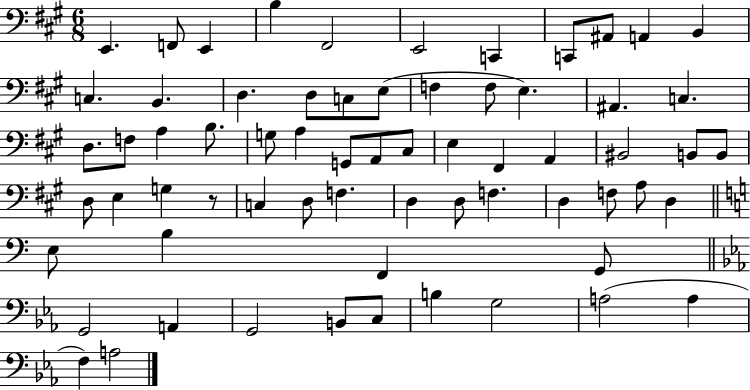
{
  \clef bass
  \numericTimeSignature
  \time 6/8
  \key a \major
  e,4. f,8 e,4 | b4 fis,2 | e,2 c,4 | c,8 ais,8 a,4 b,4 | \break c4. b,4. | d4. d8 c8 e8( | f4 f8 e4.) | ais,4. c4. | \break d8. f8 a4 b8. | g8 a4 g,8 a,8 cis8 | e4 fis,4 a,4 | bis,2 b,8 b,8 | \break d8 e4 g4 r8 | c4 d8 f4. | d4 d8 f4. | d4 f8 a8 d4 | \break \bar "||" \break \key a \minor e8 b4 f,4 g,8 | \bar "||" \break \key ees \major g,2 a,4 | g,2 b,8 c8 | b4 g2 | a2( a4 | \break f4) a2 | \bar "|."
}